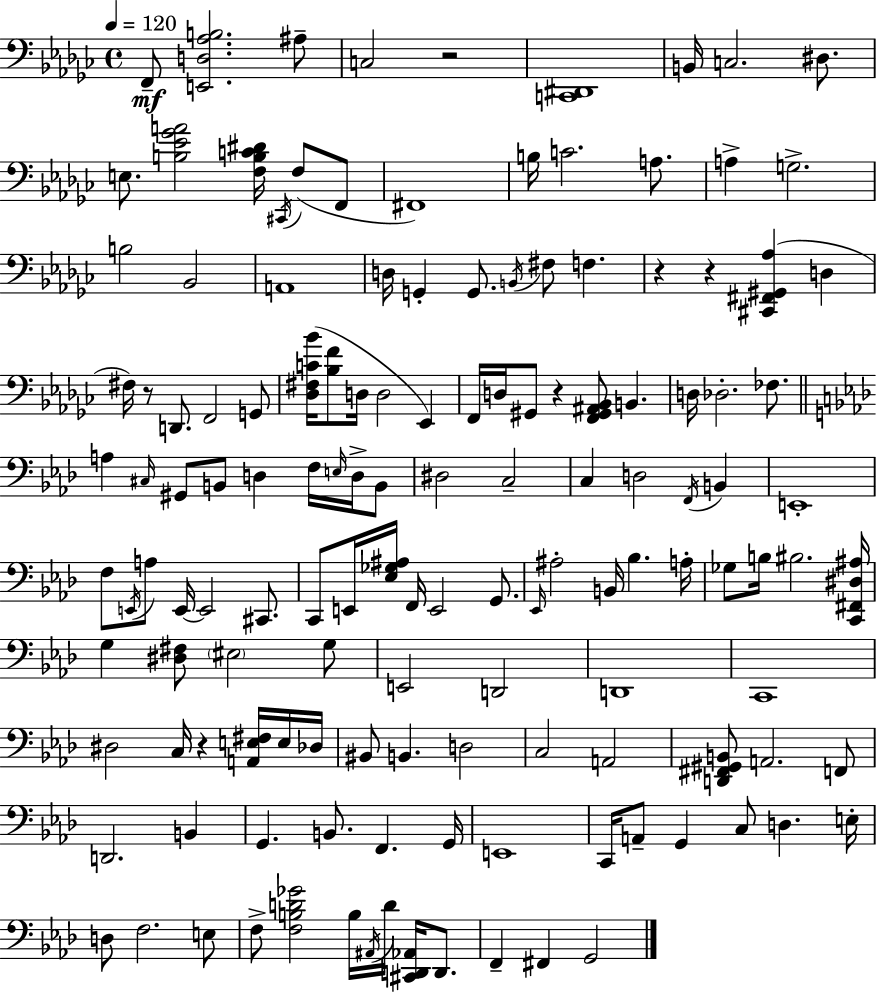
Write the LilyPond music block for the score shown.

{
  \clef bass
  \time 4/4
  \defaultTimeSignature
  \key ees \minor
  \tempo 4 = 120
  f,8--\mf <e, d aes b>2. ais8-- | c2 r2 | <c, dis,>1 | b,16 c2. dis8. | \break e8. <b ees' ges' a'>2 <f b c' dis'>16 \acciaccatura { cis,16 } f8( f,8 | fis,1) | b16 c'2. a8. | a4-> g2.-> | \break b2 bes,2 | a,1 | d16 g,4-. g,8. \acciaccatura { b,16 } fis8 f4. | r4 r4 <cis, fis, gis, aes>4( d4 | \break fis16) r8 d,8. f,2 g,8 | <des fis c' bes'>16( <bes f'>8 d16 d2 ees,4) | f,16 d16 gis,8 r4 <f, gis, ais, bes,>8 b,4. | d16 des2.-. fes8. | \break \bar "||" \break \key aes \major a4 \grace { cis16 } gis,8 b,8 d4 f16 \grace { e16 } d16-> b,8 | dis2 c2-- | c4 d2 \acciaccatura { f,16 } b,4 | e,1-. | \break f8 \acciaccatura { e,16 } a8 e,16~ e,2 cis,8. | c,8 e,16 <ees ges ais>16 f,16 e,2 g,8. | \grace { ees,16 } ais2-. b,16 bes4. a16-. | ges8 b16 bis2. <c, fis, dis ais>16 | \break g4 <dis fis>8 \parenthesize eis2 g8 | e,2 d,2 | d,1 | c,1 | \break dis2 c16 r4 <a, e fis>16 e16 des16 | bis,8 b,4. d2 | c2 a,2 | <d, fis, gis, b,>8 a,2. f,8 | \break d,2. b,4 | g,4. b,8. f,4. g,16 | e,1 | c,16 a,8-- g,4 c8 d4. e16-. | \break d8 f2. e8 | f8-> <f b d' ges'>2 b16 \acciaccatura { ais,16 } d'16 <cis, d, aes,>16 d,8. | f,4-- fis,4 g,2 | \bar "|."
}